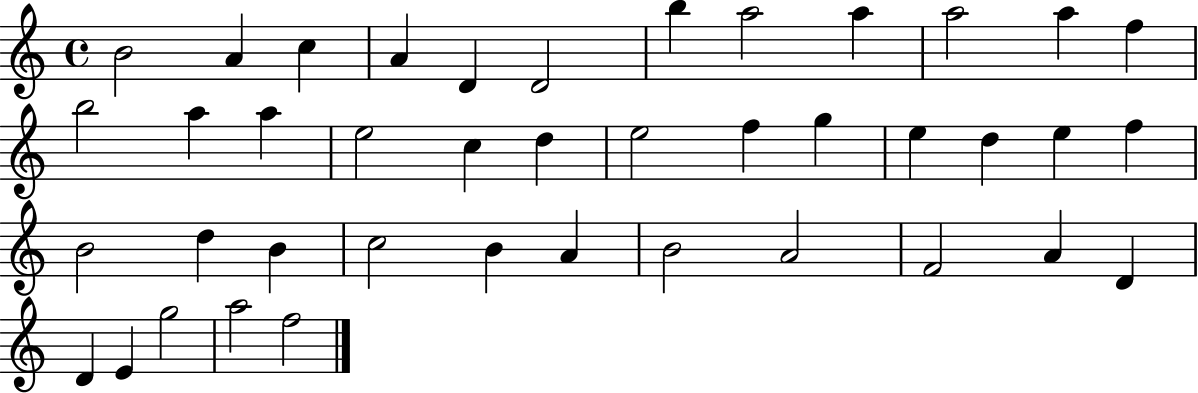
B4/h A4/q C5/q A4/q D4/q D4/h B5/q A5/h A5/q A5/h A5/q F5/q B5/h A5/q A5/q E5/h C5/q D5/q E5/h F5/q G5/q E5/q D5/q E5/q F5/q B4/h D5/q B4/q C5/h B4/q A4/q B4/h A4/h F4/h A4/q D4/q D4/q E4/q G5/h A5/h F5/h